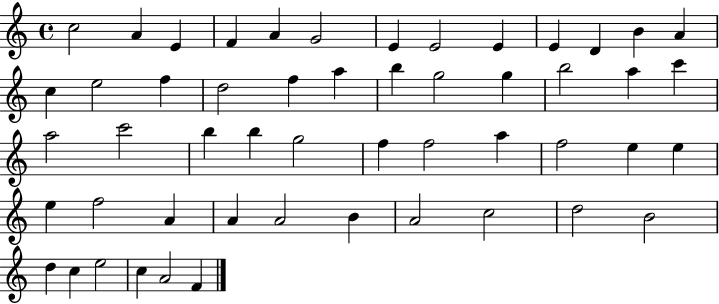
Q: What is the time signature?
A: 4/4